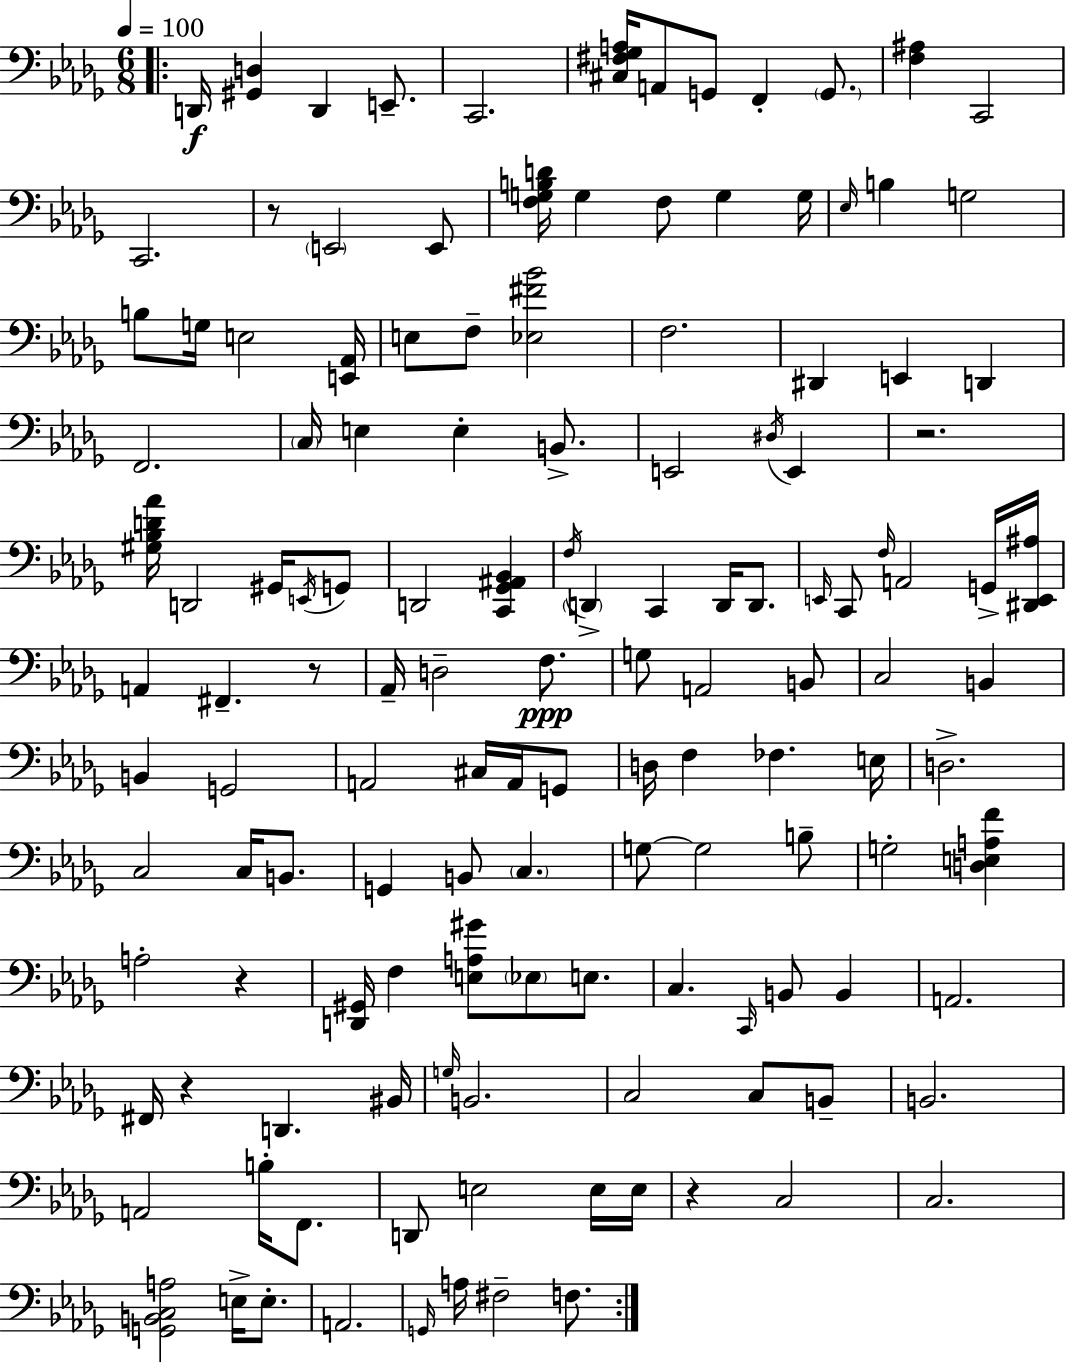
X:1
T:
M:6/8
L:1/8
Q:1/4=100
K:Bbm clef=bass
|: !f!=D,,/2 [^G,,=D,]2 =D,,2 !tenuto!=E,,3/2 | C,,6 | [^C,^F,G,=A,]/2 =A,, =G,, .=F,,2 =G,,3/2 | [F,^A,]2 C,,4 |
C,,6 | z =E,,4 =E,, | [F,=G,=B,=D]/2 =G,2 F, =G,2 =G,/2 | {E,/2} =B,2 =G,4 |
=B, =G,/2 =E,4 [=E,,A,,]/2 | =E, !tenuto!F, [_E,^FB]4 | F,6 | ^D,,2 =E,,2 =D,,2 |
F,,6 | C,/2 =E,2 .=E,2 !accent!=B,,3/2 | =E,,4 {/^D,/2} =E,,2 | z6 |
[^G,B,=DA]/2 =D,,4 ^G,,/2 {/=E,,/2} =G,, | =D,,4 [C,,G,,^A,,B,,]2 | {/F,/2} !accent!=D,,2 C,,2 =D,,/2 =D,,3/2 | {=E,,/2} C,, {F,/2} =A,,4 !accent!=G,,/2 [^D,,=E,,^A,]/2 |
=A,,2 !tenuto!^F,,3 z | !tenuto!A,,/2 !tenuto!=D,4 !ppp!F,3/2 | =G, =A,,4 =B,, | C,4 =B,,2 |
=B,,2 =G,,4 | =A,,4 ^C,/2 =A,,/2 =G,, | =D,/2 F,2 _F,3 =E,/2 | !accent!=D,6 |
C,4 C,/2 =B,,3/2 | =G,,2 =B,, C,3 | =G,- =G,4 !tenuto!=B, | .=G,4 [=D,=E,=A,F]2 |
.=A,4 z2 | [=D,,^G,,]/2 F,2 [=E,=A,^G] _E, =E,3/2 | C,3 {C,,/2} =B,, =B,,2 | =A,,6 |
^F,,/2 z2 =D,,3 ^B,,/2 | {=G,/2} =B,,6 | C,4 C, !tenuto!=B,, | =B,,6 |
=A,,4 .=B,/2 F,,3/2 | =D,, =E,4 =E,/2 =E,/2 | z2 C,4 | C,6 |
[=G,,=B,,C,=A,]4 !accent!=E,/2 .=E,3/2 | =A,,6 | {=G,,/2} =A,/2 !tenuto!^F,4 =F,3/2 :|